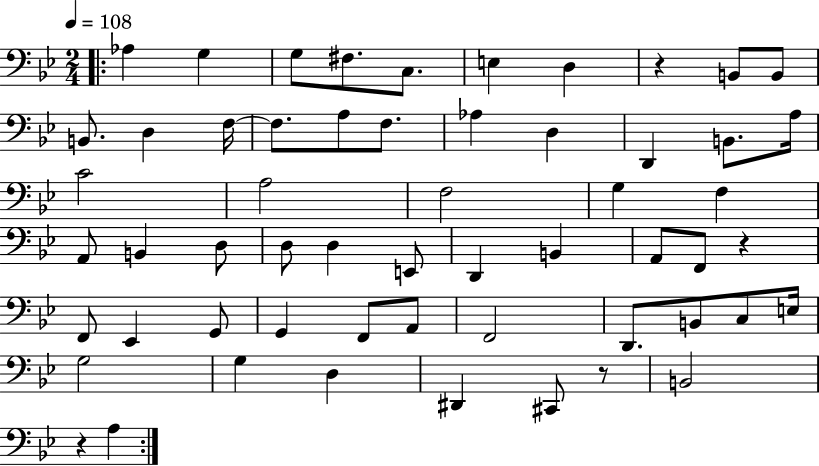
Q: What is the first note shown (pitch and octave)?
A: Ab3